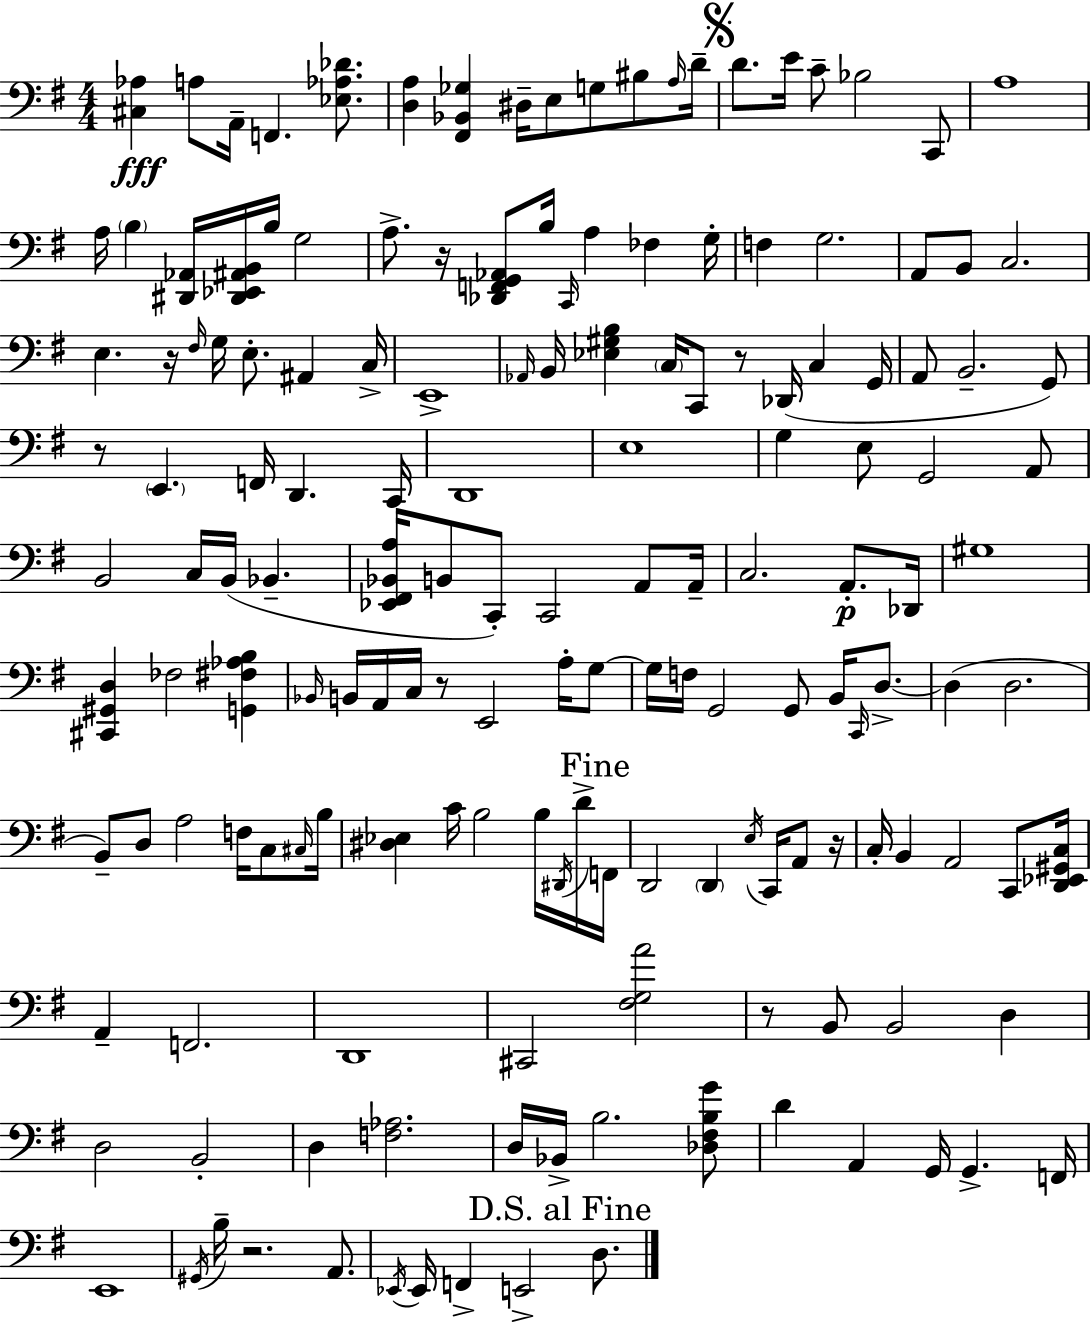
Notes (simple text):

[C#3,Ab3]/q A3/e A2/s F2/q. [Eb3,Ab3,Db4]/e. [D3,A3]/q [F#2,Bb2,Gb3]/q D#3/s E3/e G3/e B#3/e {A3/s} D4/s D4/e. E4/s C4/e Bb3/h C2/e A3/w A3/s B3/q [D#2,Ab2]/s [D#2,Eb2,A#2,B2]/s B3/s G3/h A3/e. R/s [Db2,F2,G2,Ab2]/e B3/s {C2/s} A3/q Fb3/q G3/s F3/q G3/h. A2/e B2/e C3/h. E3/q. R/s {F#3/s} G3/s E3/e. A#2/q C3/s E2/w {Ab2/s} B2/s [Eb3,G#3,B3]/q C3/s C2/e R/e Db2/s C3/q G2/s A2/e B2/h. G2/e R/e E2/q. F2/s D2/q. C2/s D2/w E3/w G3/q E3/e G2/h A2/e B2/h C3/s B2/s Bb2/q. [Eb2,F#2,Bb2,A3]/s B2/e C2/e C2/h A2/e A2/s C3/h. A2/e. Db2/s G#3/w [C#2,G#2,D3]/q Fb3/h [G2,F#3,Ab3,B3]/q {Bb2/s} B2/s A2/s C3/s R/e E2/h A3/s G3/e G3/s F3/s G2/h G2/e B2/s {C2/s} D3/e. D3/q D3/h. B2/e D3/e A3/h F3/s C3/e {C#3/s} B3/s [D#3,Eb3]/q C4/s B3/h B3/s {D#2/s} D4/s F2/s D2/h D2/q {E3/s} C2/s A2/e R/s C3/s B2/q A2/h C2/e [D2,Eb2,G#2,C3]/s A2/q F2/h. D2/w C#2/h [F#3,G3,A4]/h R/e B2/e B2/h D3/q D3/h B2/h D3/q [F3,Ab3]/h. D3/s Bb2/s B3/h. [Db3,F#3,B3,G4]/e D4/q A2/q G2/s G2/q. F2/s E2/w {G#2/s} B3/s R/h. A2/e. {Eb2/s} Eb2/s F2/q E2/h D3/e.